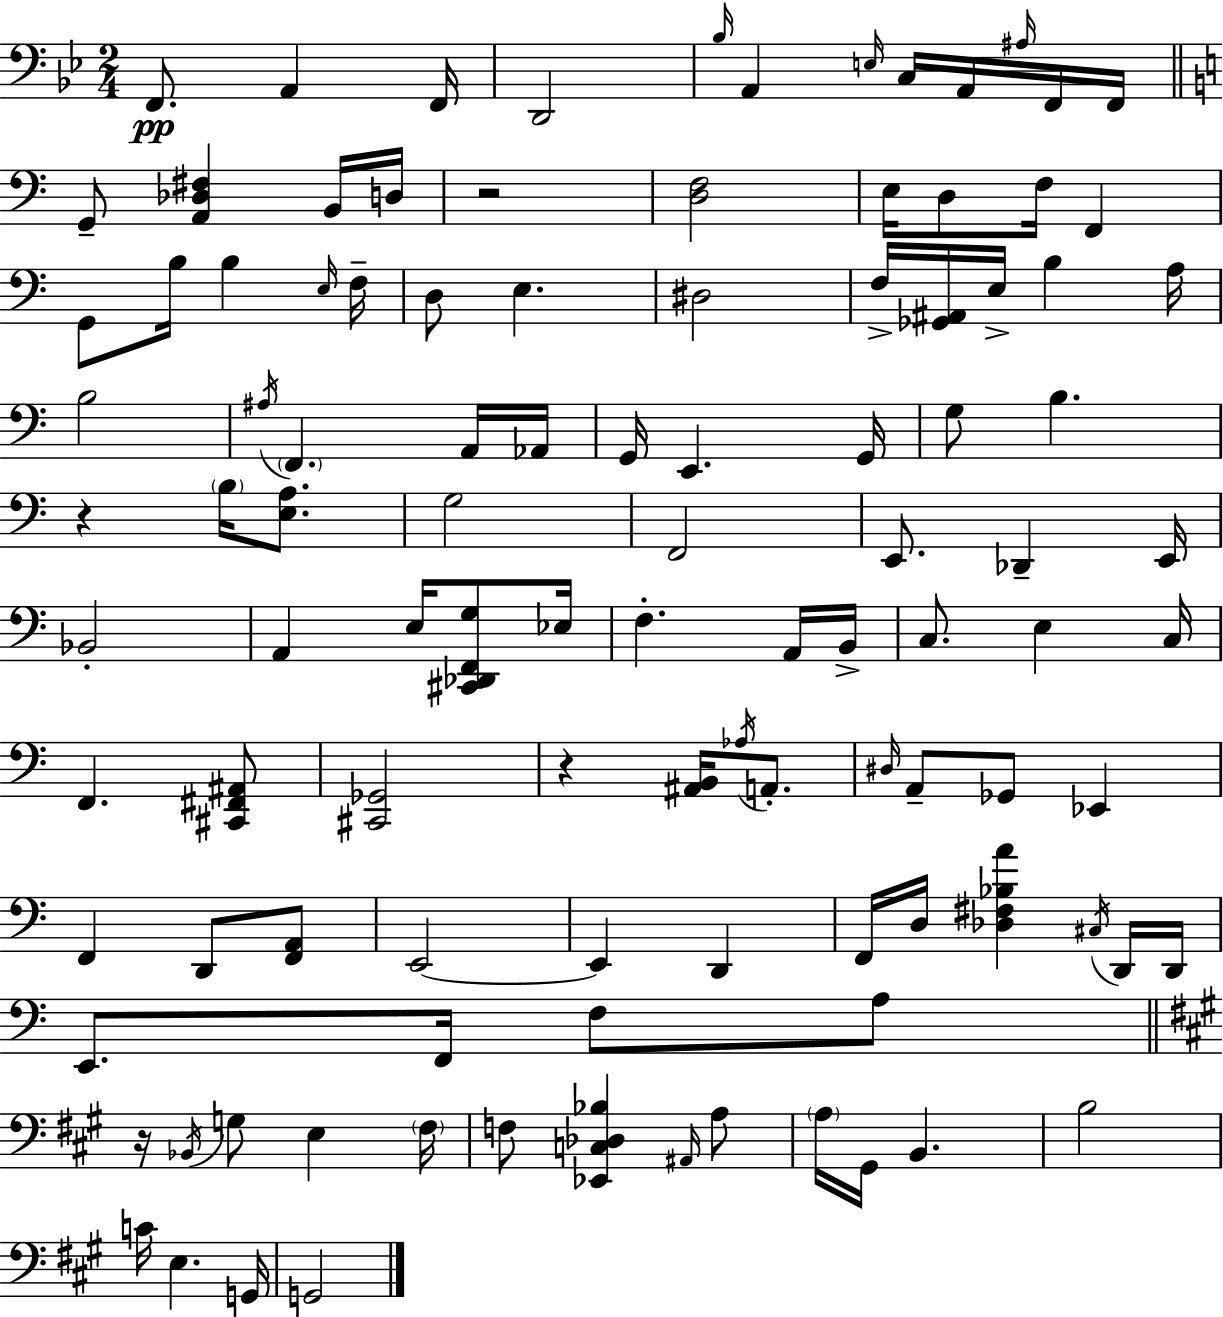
{
  \clef bass
  \numericTimeSignature
  \time 2/4
  \key bes \major
  f,8.\pp a,4 f,16 | d,2 | \grace { bes16 } a,4 \grace { e16 } c16 a,16 \grace { ais16 } f,16 f,16 | \bar "||" \break \key c \major g,8-- <a, des fis>4 b,16 d16 | r2 | <d f>2 | e16 d8 f16 f,4 | \break g,8 b16 b4 \grace { e16 } f16-- | d8 e4. | dis2 | f16-> <ges, ais,>16 e16-> b4 a16 | \break b2 | \acciaccatura { ais16 } \parenthesize f,4. a,16 aes,16 | g,16 e,4. g,16 | g8 b4. | \break r4 \parenthesize b16 <e a>8. | g2 | f,2 | e,8. des,4-- e,16 | \break bes,2-. | a,4 e16 <cis, des, f, g>8 ees16 | f4.-. a,16 b,16-> | c8. e4 c16 | \break f,4. <cis, fis, ais,>8 | <cis, ges,>2 | r4 <ais, b,>16 \acciaccatura { aes16 } a,8.-. | \grace { dis16 } a,8-- ges,8 ees,4 | \break f,4 d,8 <f, a,>8 | e,2~ | e,4 d,4 | f,16 d16 <des fis bes a'>4 \acciaccatura { cis16 } d,16 d,16 | \break e,8. f,16 f8 a8 | \bar "||" \break \key a \major r16 \acciaccatura { bes,16 } g8 e4 \parenthesize fis16 | f8 <ees, c des bes>4 \grace { ais,16 } a8 | \parenthesize a16 gis,16 b,4. | b2 | \break c'16 e4. g,16 | g,2 | \bar "|."
}